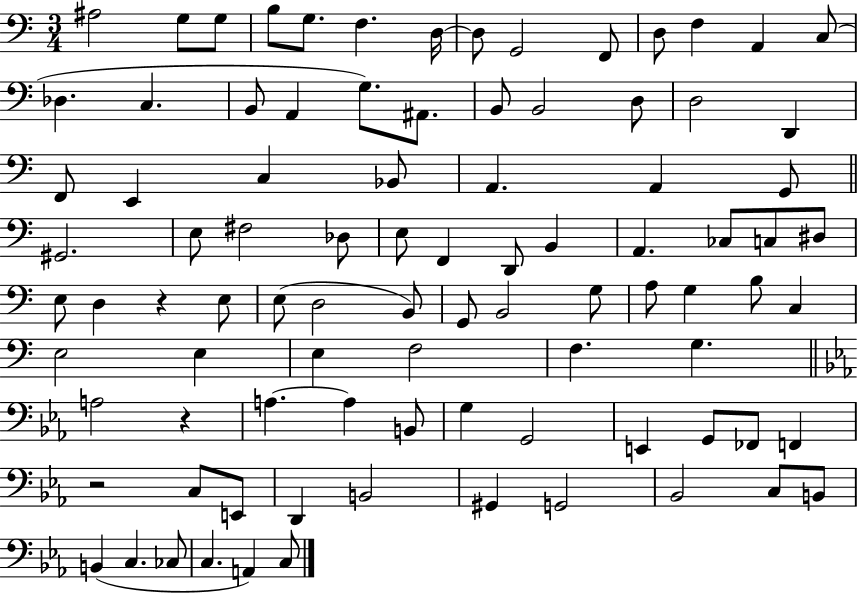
{
  \clef bass
  \numericTimeSignature
  \time 3/4
  \key c \major
  ais2 g8 g8 | b8 g8. f4. d16~ | d8 g,2 f,8 | d8 f4 a,4 c8( | \break des4. c4. | b,8 a,4 g8.) ais,8. | b,8 b,2 d8 | d2 d,4 | \break f,8 e,4 c4 bes,8 | a,4. a,4 g,8 | \bar "||" \break \key c \major gis,2. | e8 fis2 des8 | e8 f,4 d,8 b,4 | a,4. ces8 c8 dis8 | \break e8 d4 r4 e8 | e8( d2 b,8) | g,8 b,2 g8 | a8 g4 b8 c4 | \break e2 e4 | e4 f2 | f4. g4. | \bar "||" \break \key ees \major a2 r4 | a4.~ a4 b,8 | g4 g,2 | e,4 g,8 fes,8 f,4 | \break r2 c8 e,8 | d,4 b,2 | gis,4 g,2 | bes,2 c8 b,8 | \break b,4( c4. ces8 | c4. a,4) c8 | \bar "|."
}